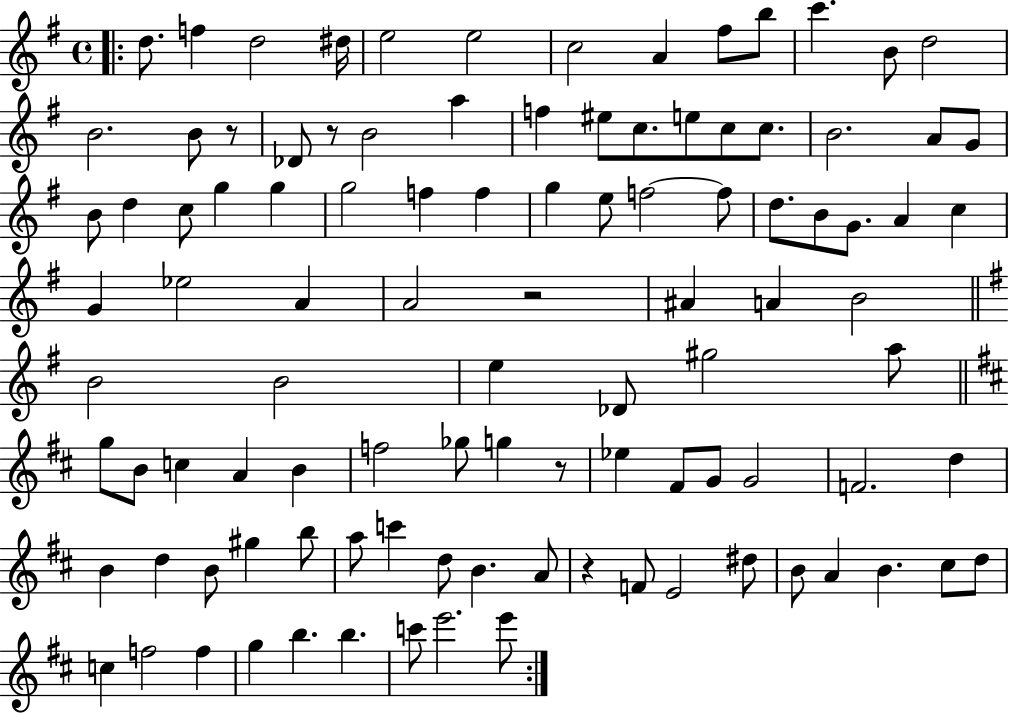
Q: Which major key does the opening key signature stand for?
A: G major